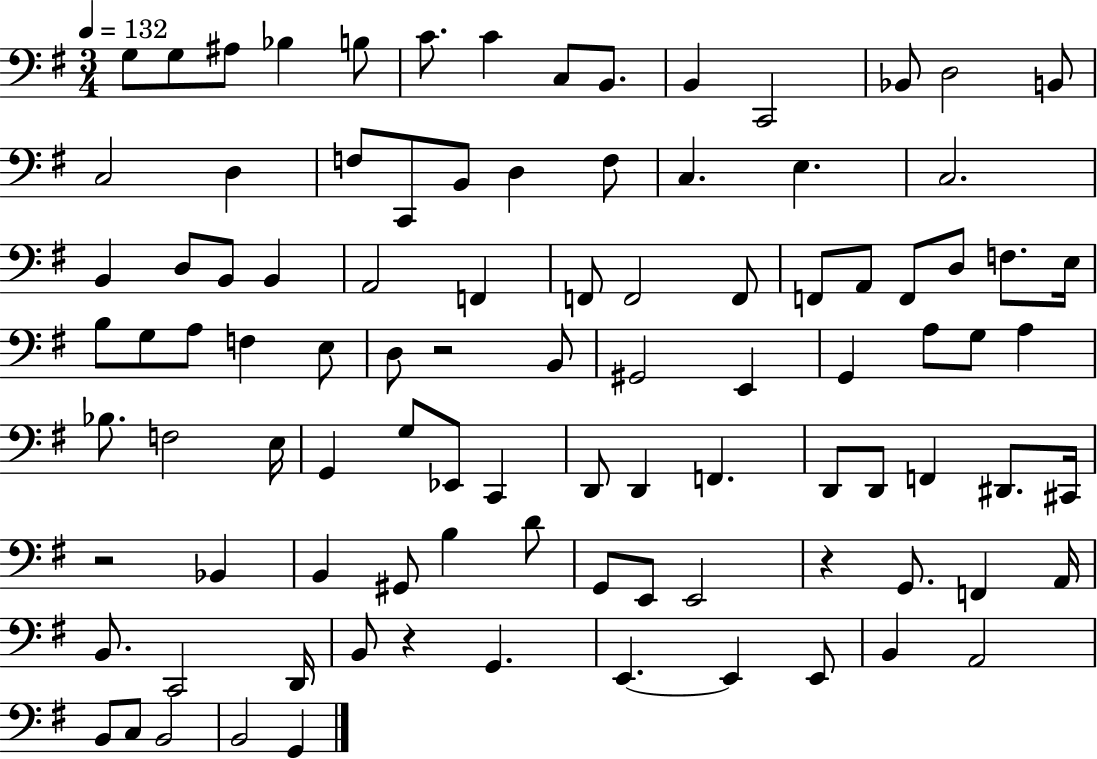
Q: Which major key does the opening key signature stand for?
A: G major